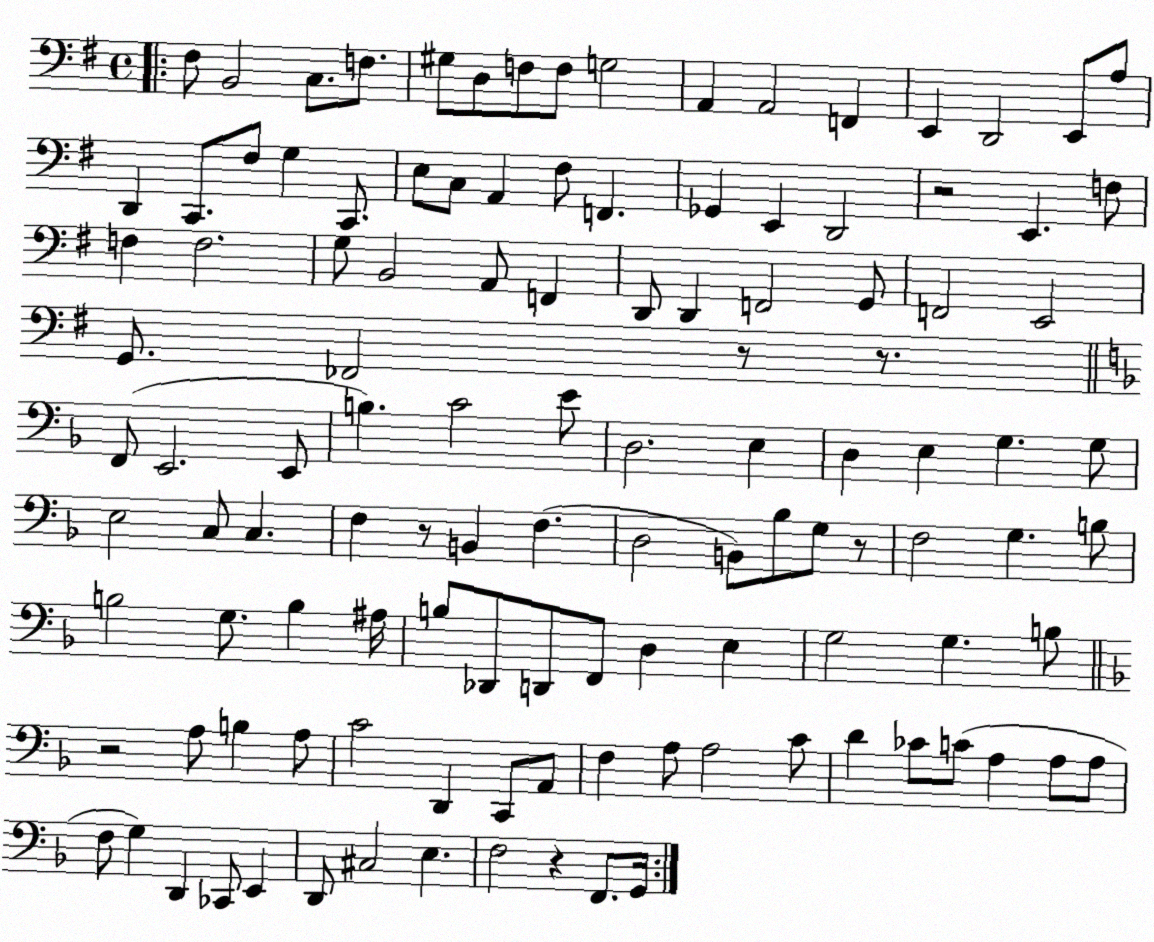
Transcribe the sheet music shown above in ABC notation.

X:1
T:
M:C
L:1/8
K:G clef=bass
|: F, B,,4 C,3/2 =F,3/2 | ^G, D, =F, =F, =G,4 | A,,2 A,,4 =F,,2 | E,,2 D,,4 E,, A, |
D,,2 C,,3/2 F, G,2 C,,3/2 | E, C, A,,2 F, =F,,3 | _G,,2 E,,2 D,,4 | z4 E,,3 =F, |
=F,2 =F,6 | G, B,,4 A,, =F,,2 | D,, D,,2 =F,,4 G,, | =F,,4 E,,4 |
G,,3/2 _F,,4 z z3/2 ||
K:Dm clef=bass
(F,, E,,6 E,, | =B,3) C4 E | D,6 E,2 | D,2 E,2 G,3 G, |
E,4 C, C,3 | F,2 z =B,,2 (F,3 | D,4 =B,,) _B, G, z | F,4 G,3 =B, |
=B,4 G,3/2 =B,2 ^A,/2 | =B, _D,, =D,, F,, =D,2 E,2 | G,4 G,3 =B, ||
K:Dm clef=bass
z4 A, =B,2 A, | C4 D,,2 C,, A,, | F,2 A, A,4 C | D2 _C (=C A,2 A, A, |
F, G,2) D,,2 _C,, E,,2 | D,, ^C,4 E,3 | F,4 z2 F,,3/2 G,,/2 :|